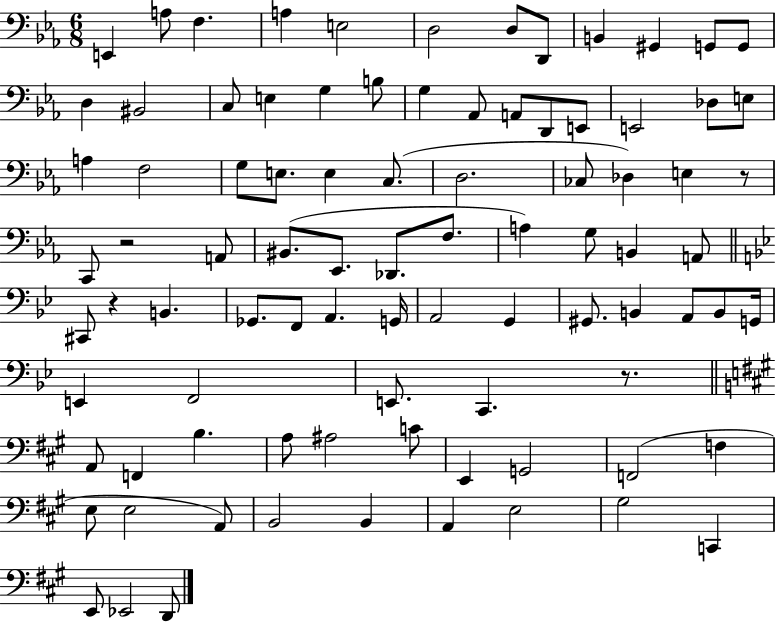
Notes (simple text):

E2/q A3/e F3/q. A3/q E3/h D3/h D3/e D2/e B2/q G#2/q G2/e G2/e D3/q B#2/h C3/e E3/q G3/q B3/e G3/q Ab2/e A2/e D2/e E2/e E2/h Db3/e E3/e A3/q F3/h G3/e E3/e. E3/q C3/e. D3/h. Cb3/e Db3/q E3/q R/e C2/e R/h A2/e B#2/e. Eb2/e. Db2/e. F3/e. A3/q G3/e B2/q A2/e C#2/e R/q B2/q. Gb2/e. F2/e A2/q. G2/s A2/h G2/q G#2/e. B2/q A2/e B2/e G2/s E2/q F2/h E2/e. C2/q. R/e. A2/e F2/q B3/q. A3/e A#3/h C4/e E2/q G2/h F2/h F3/q E3/e E3/h A2/e B2/h B2/q A2/q E3/h G#3/h C2/q E2/e Eb2/h D2/e